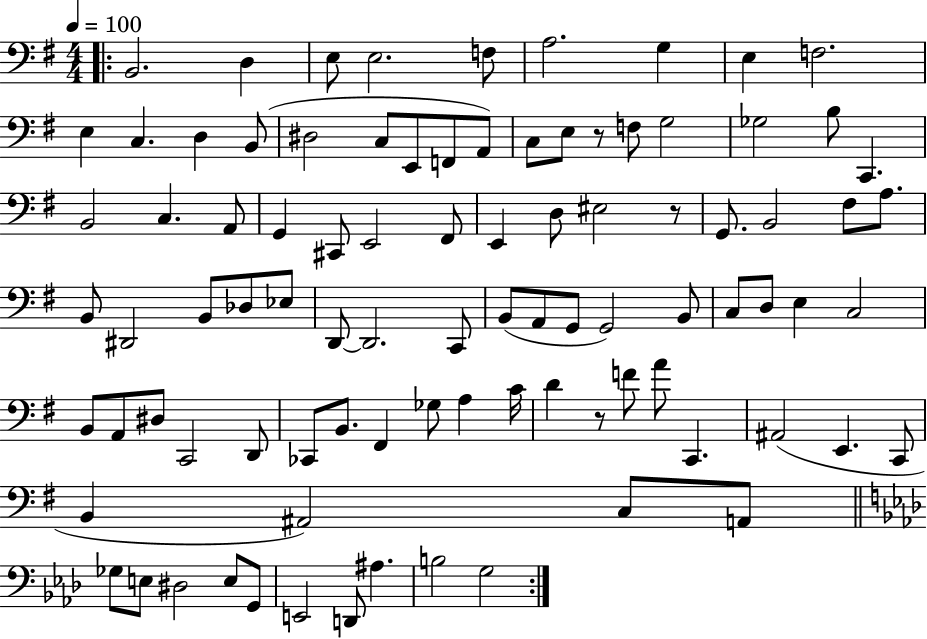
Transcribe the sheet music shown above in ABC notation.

X:1
T:
M:4/4
L:1/8
Q:1/4=100
K:G clef=bass
|: B,,6 D,2 | E, E,6 =F, | A,6 G,2 | E,2 =F,6 |
E,2 C,3 D,2 (B,, | ^D,4 C, E,, =F,, A,,) | C, E, z =F, G,4 | _G,4 B, C,,3 |
B,,4 C,3 A,, | G,,2 ^C,, E,,4 F,, | E,,2 D, ^E,4 z | G,,3/2 B,,4 F, A,3/2 |
B,, ^D,,4 B,, _D, _E, | D,,- D,,6 C,, | (B,, A,, G,, G,,4) B,, | C, D, E,2 C,4 |
B,, A,, ^D, C,,4 =D,, | _C,, B,,3/2 F,,2 _G, A,2 =C/2 | D2 z =F A C,,3 | (^A,,4 E,,3 C,, |
B,,2 ^A,,4) C, =A,, ||
K:Ab clef=bass
_G, =E, ^D,4 =E, =G,, | =E,,4 =D,, ^A,3 | =B,4 G,4 :|